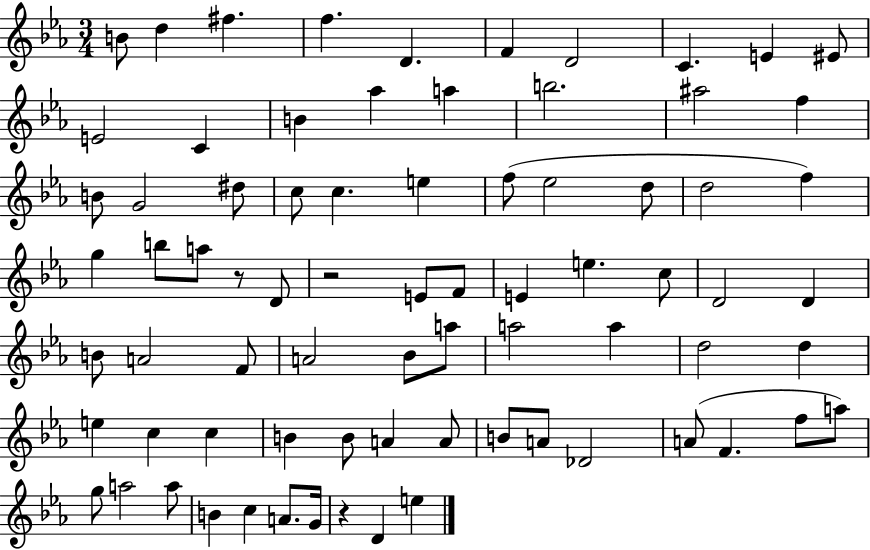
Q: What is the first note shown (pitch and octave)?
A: B4